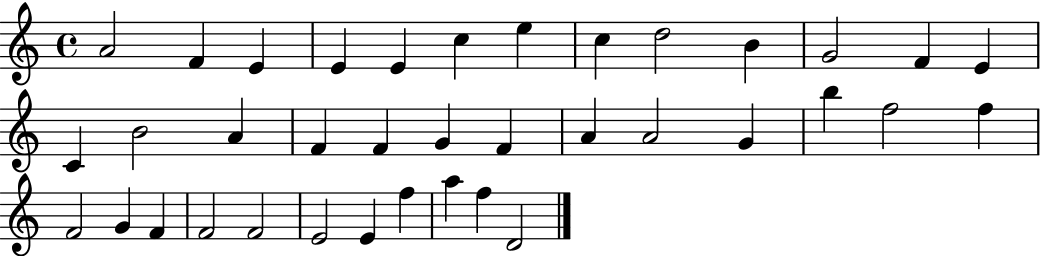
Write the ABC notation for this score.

X:1
T:
M:C
L:1/8
K:C
A4 F2 E2 | E2 E2 c2 e2 | c2 d4 B2 | G4 F2 E2 |
C2 B4 A2 | F2 F2 G2 F2 | A2 A4 G2 | b2 f4 f2 |
F4 G2 F2 | F4 F4 | E4 E2 f2 | a2 f2 D4 |]